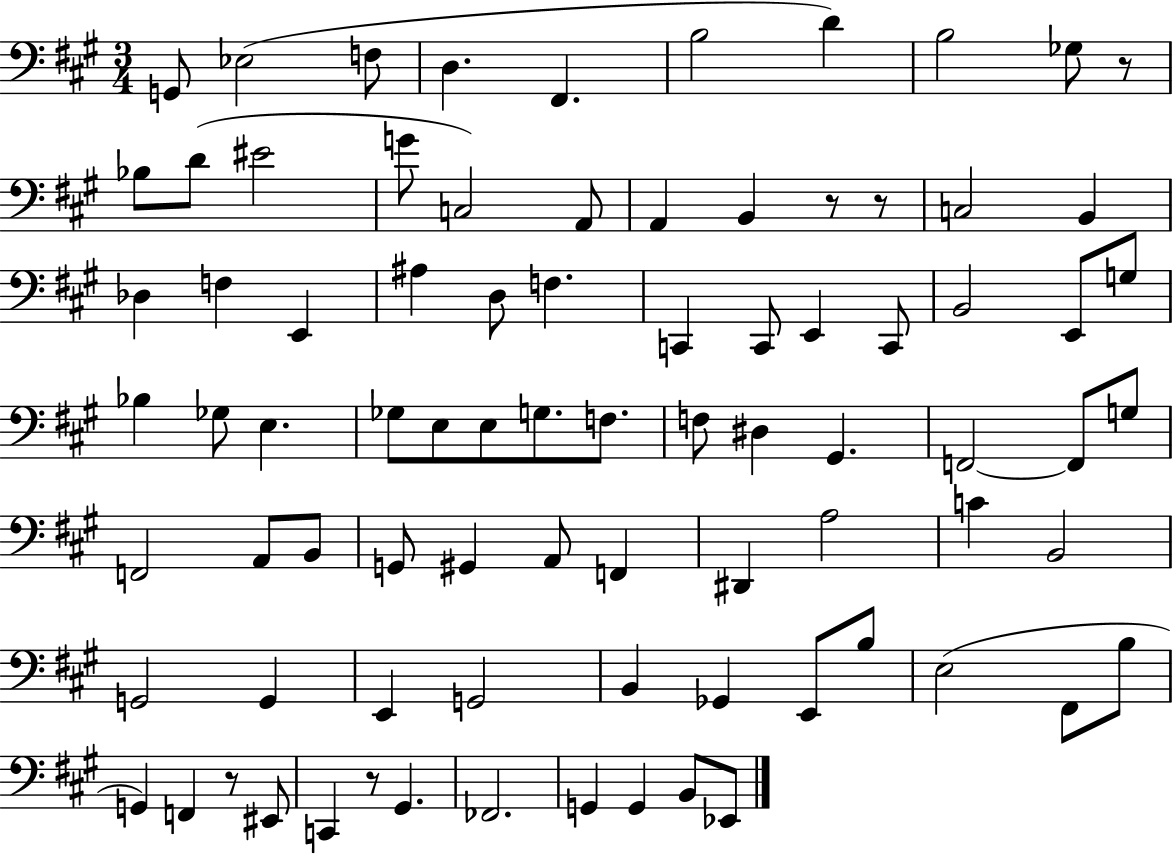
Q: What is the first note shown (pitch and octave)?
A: G2